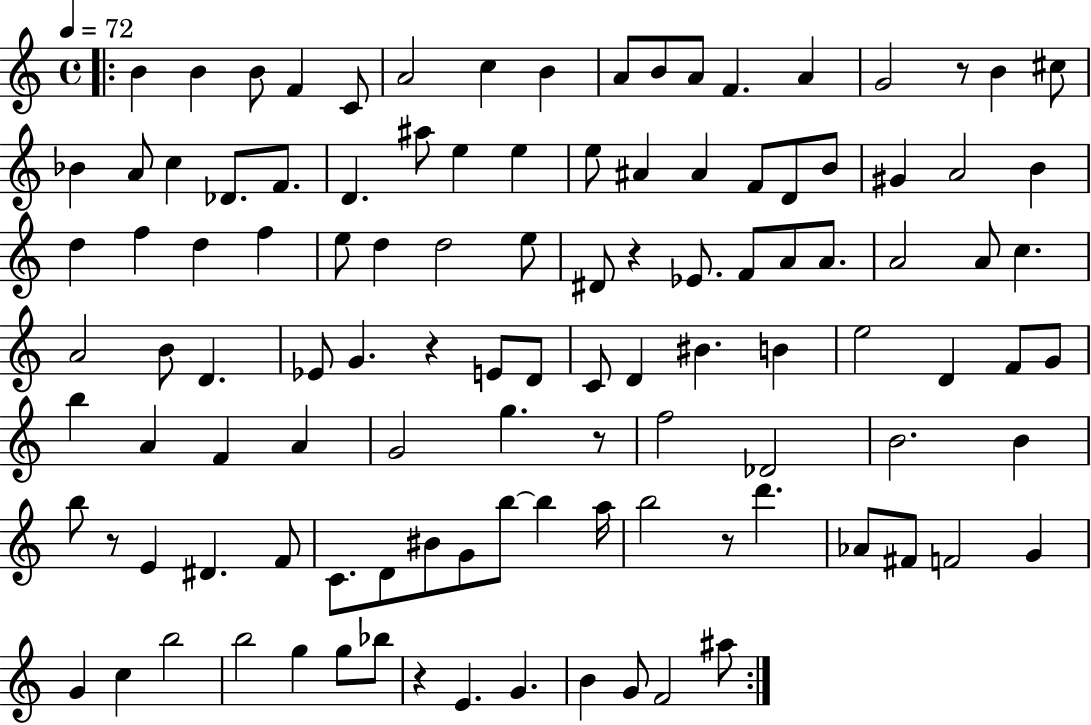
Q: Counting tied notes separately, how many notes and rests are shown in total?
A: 112